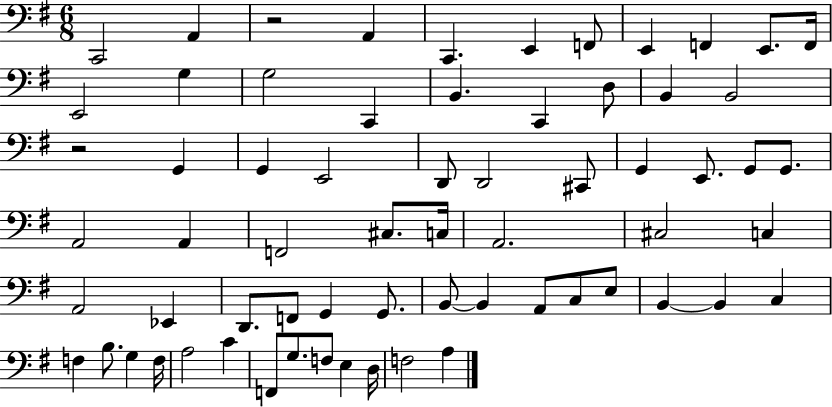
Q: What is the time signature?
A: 6/8